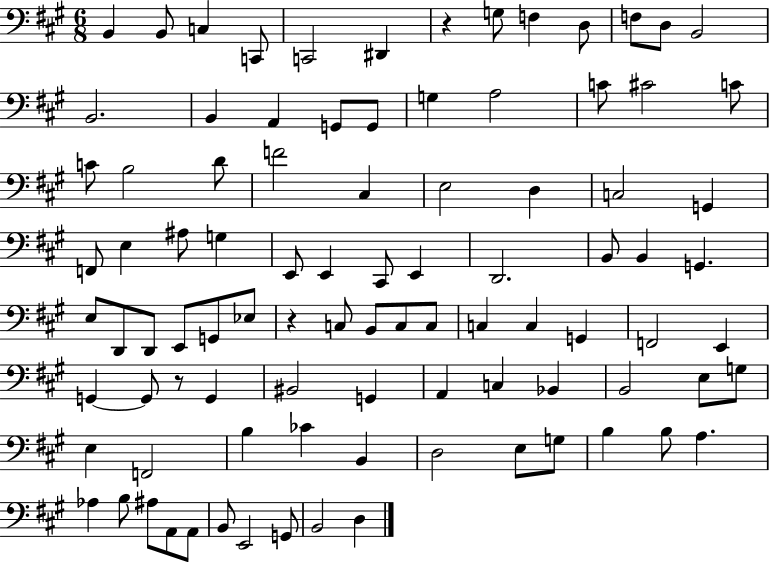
{
  \clef bass
  \numericTimeSignature
  \time 6/8
  \key a \major
  b,4 b,8 c4 c,8 | c,2 dis,4 | r4 g8 f4 d8 | f8 d8 b,2 | \break b,2. | b,4 a,4 g,8 g,8 | g4 a2 | c'8 cis'2 c'8 | \break c'8 b2 d'8 | f'2 cis4 | e2 d4 | c2 g,4 | \break f,8 e4 ais8 g4 | e,8 e,4 cis,8 e,4 | d,2. | b,8 b,4 g,4. | \break e8 d,8 d,8 e,8 g,8 ees8 | r4 c8 b,8 c8 c8 | c4 c4 g,4 | f,2 e,4 | \break g,4~ g,8 r8 g,4 | bis,2 g,4 | a,4 c4 bes,4 | b,2 e8 g8 | \break e4 f,2 | b4 ces'4 b,4 | d2 e8 g8 | b4 b8 a4. | \break aes4 b8 ais8 a,8 a,8 | b,8 e,2 g,8 | b,2 d4 | \bar "|."
}